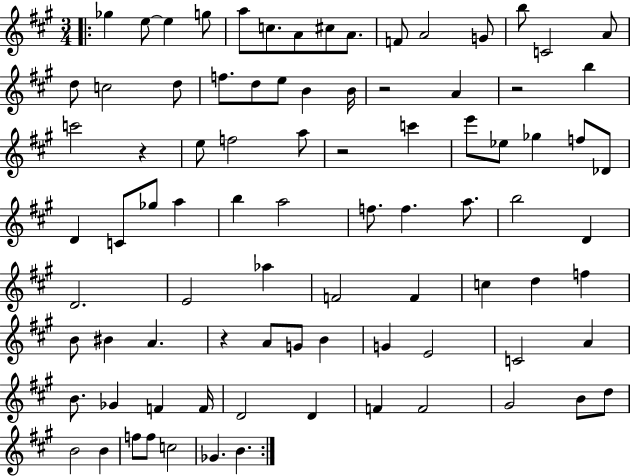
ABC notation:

X:1
T:
M:3/4
L:1/8
K:A
|: _g2 e- e2 =g | a =c3/2 A ^c A3/2 | =F A4 =G | b =C4 A |
d =c4 d | =f3/2 d e B2 B/2 | z4 A2 | z4 b2 |
=c'4 z2 | e =f4 a | z4 =c'2 | e' _e _g2 =f _D |
D2 =C _g a2 | b2 a4 | =f3/2 =f3 a3/2 | b4 D2 |
D6 | E4 _a2 | =F4 =F2 | =c2 d2 =f2 |
B ^B2 A3 | z2 A =G B2 | =G2 E4 | =C4 A2 |
B3/2 _G2 =F2 =F/2 | D4 D2 | =F2 =F4 | G4 B d |
B4 B2 | =f =f =c4 | _G3 B3 :|